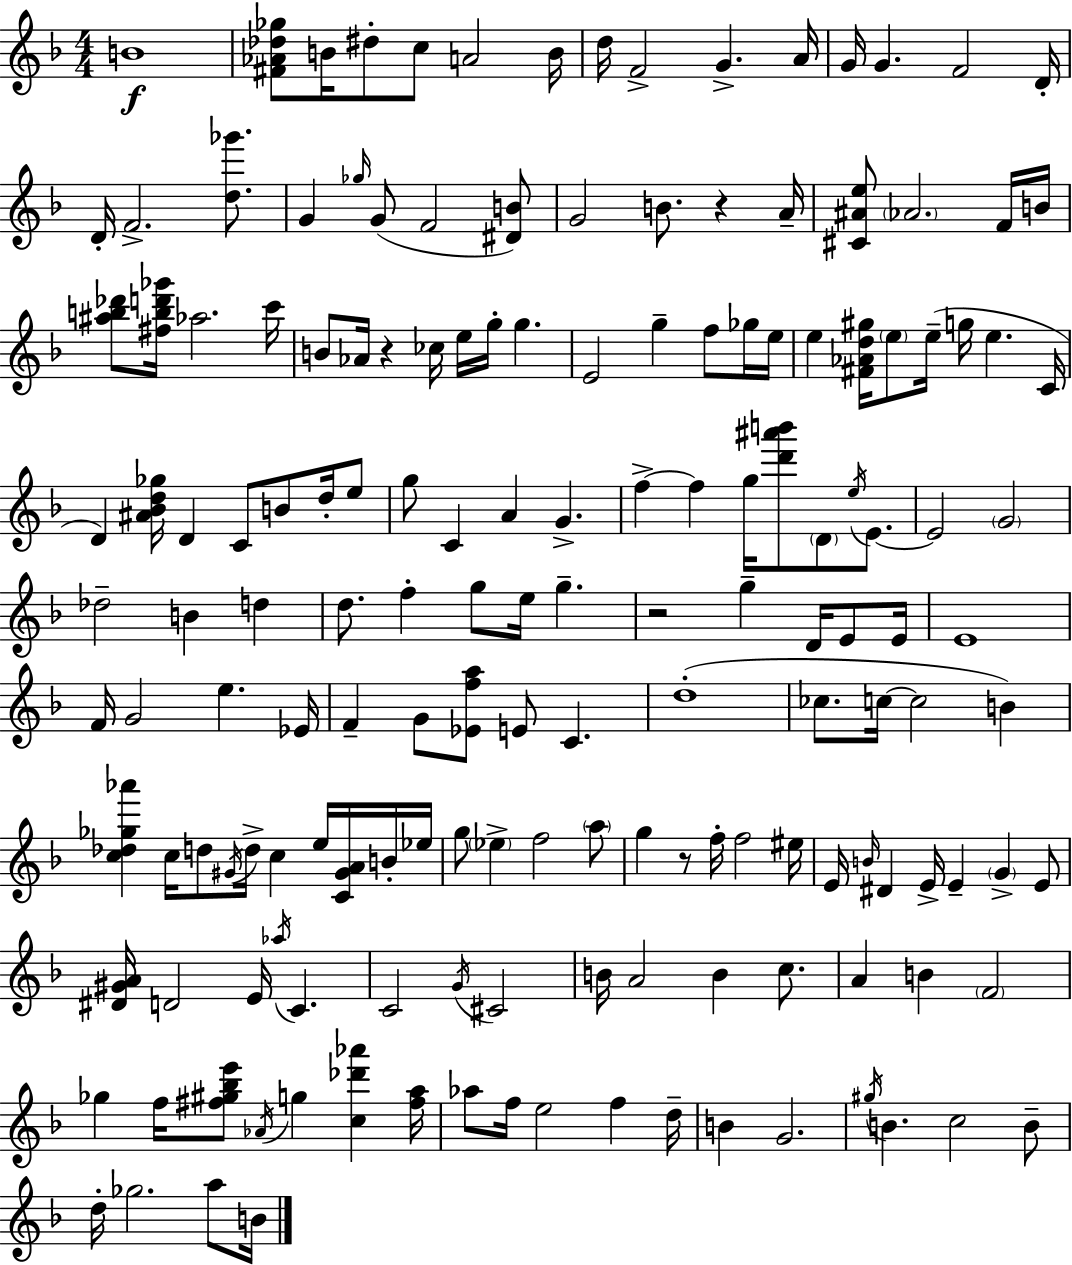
B4/w [F#4,Ab4,Db5,Gb5]/e B4/s D#5/e C5/e A4/h B4/s D5/s F4/h G4/q. A4/s G4/s G4/q. F4/h D4/s D4/s F4/h. [D5,Gb6]/e. G4/q {Gb5/s} G4/e F4/h [D#4,B4]/e G4/h B4/e. R/q A4/s [C#4,A#4,E5]/e Ab4/h. F4/s B4/s [A#5,B5,Db6]/e [F#5,B5,D6,Gb6]/s Ab5/h. C6/s B4/e Ab4/s R/q Cb5/s E5/s G5/s G5/q. E4/h G5/q F5/e Gb5/s E5/s E5/q [F#4,Ab4,D5,G#5]/s E5/e E5/s G5/s E5/q. C4/s D4/q [A#4,Bb4,D5,Gb5]/s D4/q C4/e B4/e D5/s E5/e G5/e C4/q A4/q G4/q. F5/q F5/q G5/s [D6,A#6,B6]/e D4/e {E5/s} E4/e. E4/h G4/h Db5/h B4/q D5/q D5/e. F5/q G5/e E5/s G5/q. R/h G5/q D4/s E4/e E4/s E4/w F4/s G4/h E5/q. Eb4/s F4/q G4/e [Eb4,F5,A5]/e E4/e C4/q. D5/w Cb5/e. C5/s C5/h B4/q [C5,Db5,Gb5,Ab6]/q C5/s D5/e {G#4/s} D5/s C5/q E5/s [C4,G#4,A4]/s B4/s Eb5/s G5/e Eb5/q F5/h A5/e G5/q R/e F5/s F5/h E#5/s E4/s {B4/s} D#4/q E4/s E4/q G4/q E4/e [D#4,G#4,A4]/s D4/h E4/s {Ab5/s} C4/q. C4/h {G4/s} C#4/h B4/s A4/h B4/q C5/e. A4/q B4/q F4/h Gb5/q F5/s [F#5,G#5,Bb5,E6]/e {Ab4/s} G5/q [C5,Db6,Ab6]/q [F#5,A5]/s Ab5/e F5/s E5/h F5/q D5/s B4/q G4/h. {G#5/s} B4/q. C5/h B4/e D5/s Gb5/h. A5/e B4/s